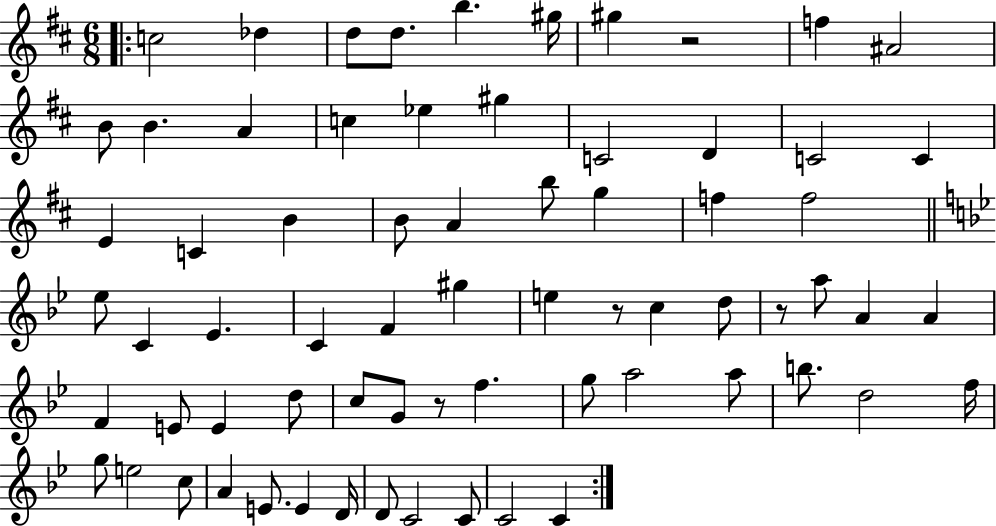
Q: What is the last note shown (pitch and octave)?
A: C4